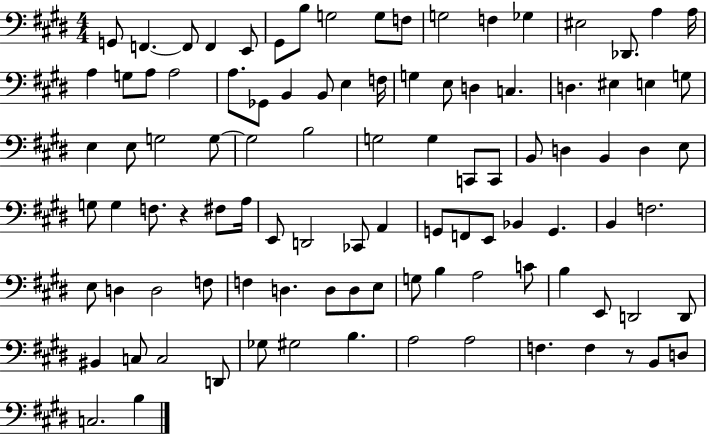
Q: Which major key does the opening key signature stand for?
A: E major